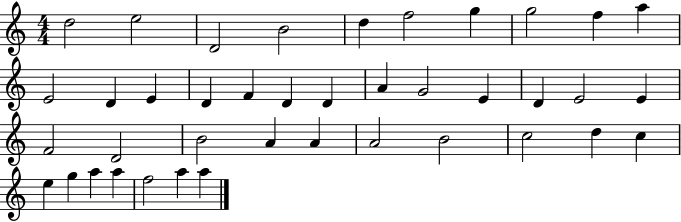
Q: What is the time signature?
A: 4/4